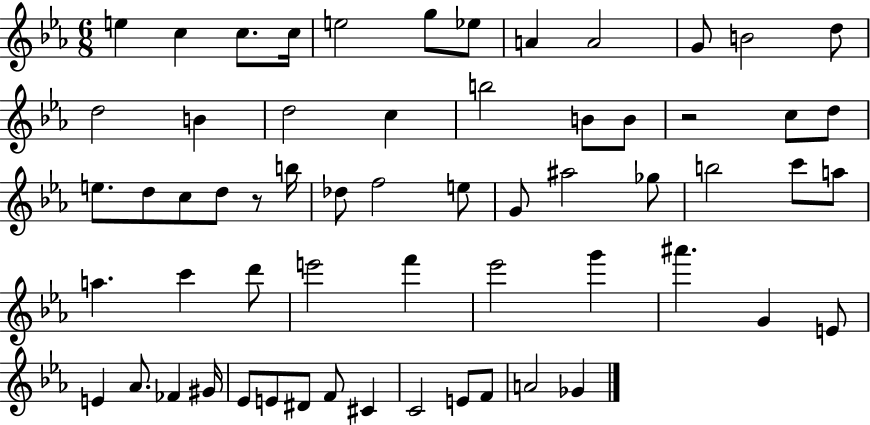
E5/q C5/q C5/e. C5/s E5/h G5/e Eb5/e A4/q A4/h G4/e B4/h D5/e D5/h B4/q D5/h C5/q B5/h B4/e B4/e R/h C5/e D5/e E5/e. D5/e C5/e D5/e R/e B5/s Db5/e F5/h E5/e G4/e A#5/h Gb5/e B5/h C6/e A5/e A5/q. C6/q D6/e E6/h F6/q Eb6/h G6/q A#6/q. G4/q E4/e E4/q Ab4/e. Fb4/q G#4/s Eb4/e E4/e D#4/e F4/e C#4/q C4/h E4/e F4/e A4/h Gb4/q